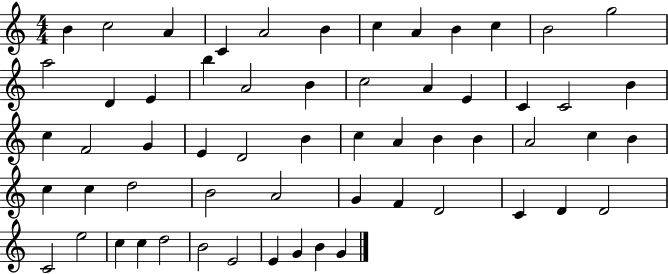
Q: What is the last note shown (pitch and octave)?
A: G4